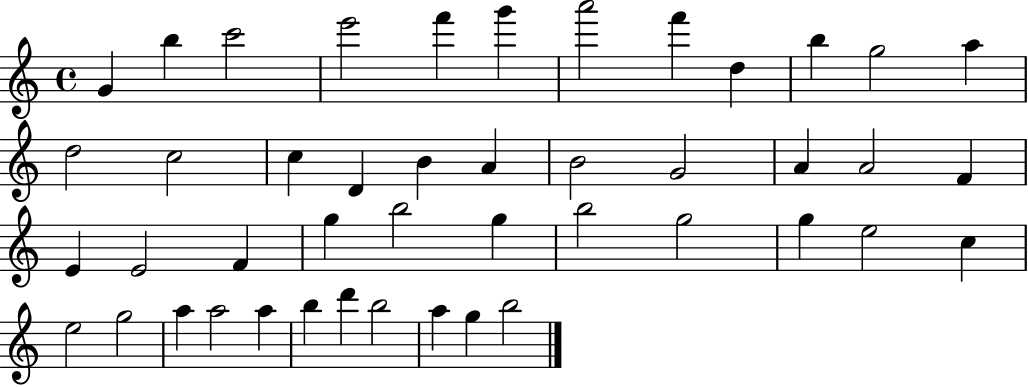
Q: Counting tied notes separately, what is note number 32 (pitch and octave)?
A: G5